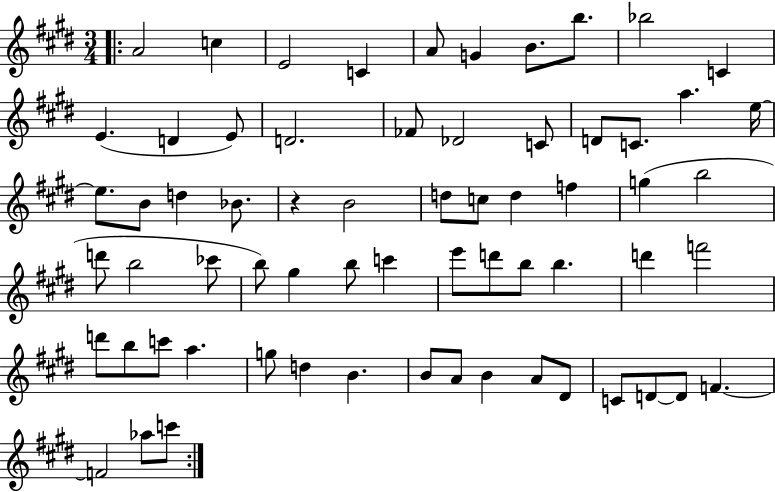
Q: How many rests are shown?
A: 1